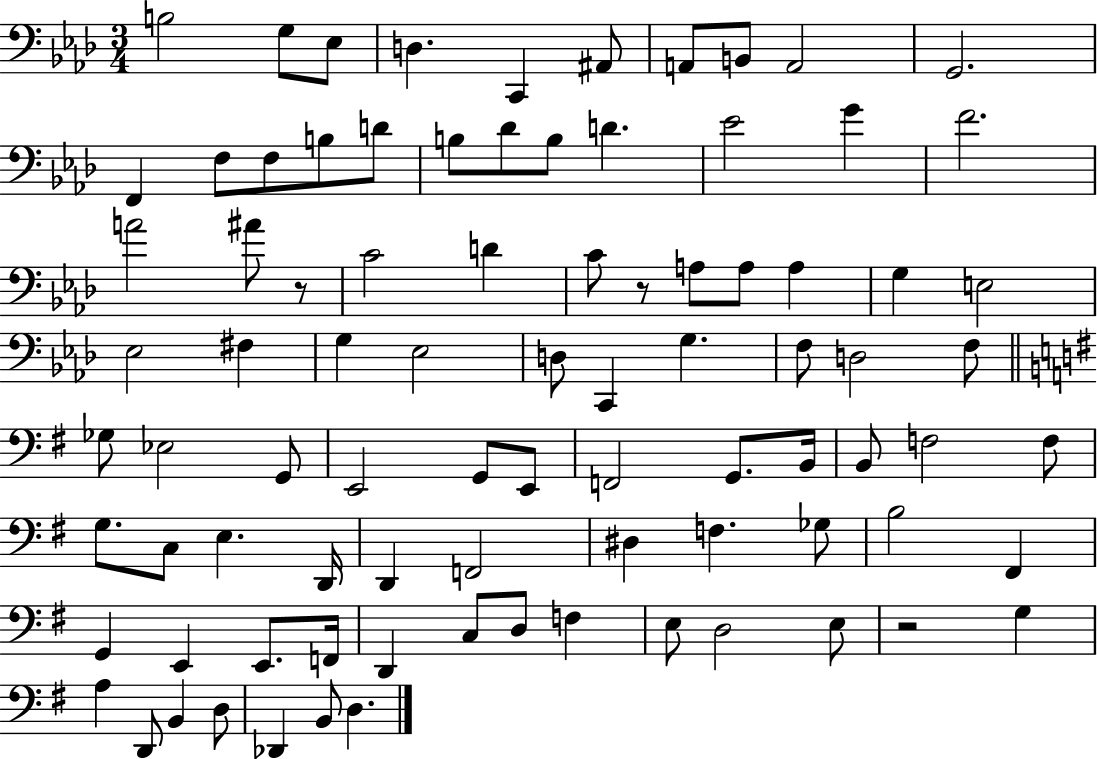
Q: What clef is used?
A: bass